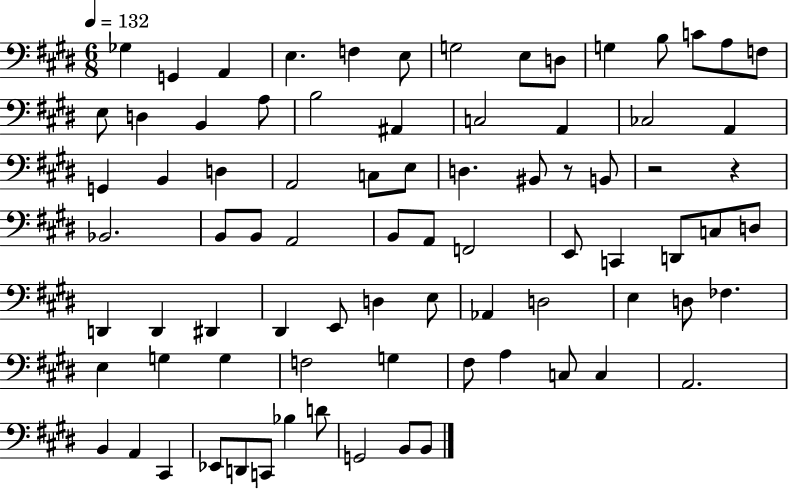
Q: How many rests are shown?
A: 3